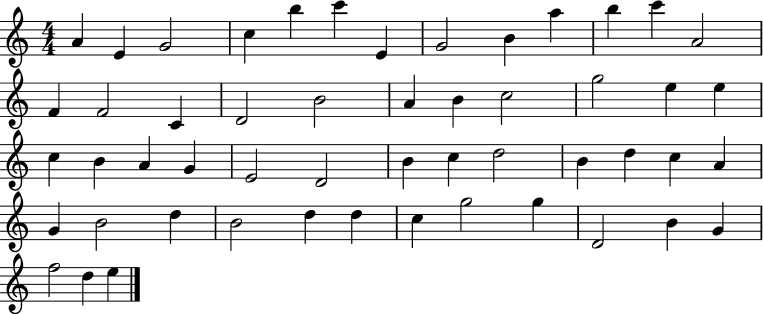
{
  \clef treble
  \numericTimeSignature
  \time 4/4
  \key c \major
  a'4 e'4 g'2 | c''4 b''4 c'''4 e'4 | g'2 b'4 a''4 | b''4 c'''4 a'2 | \break f'4 f'2 c'4 | d'2 b'2 | a'4 b'4 c''2 | g''2 e''4 e''4 | \break c''4 b'4 a'4 g'4 | e'2 d'2 | b'4 c''4 d''2 | b'4 d''4 c''4 a'4 | \break g'4 b'2 d''4 | b'2 d''4 d''4 | c''4 g''2 g''4 | d'2 b'4 g'4 | \break f''2 d''4 e''4 | \bar "|."
}